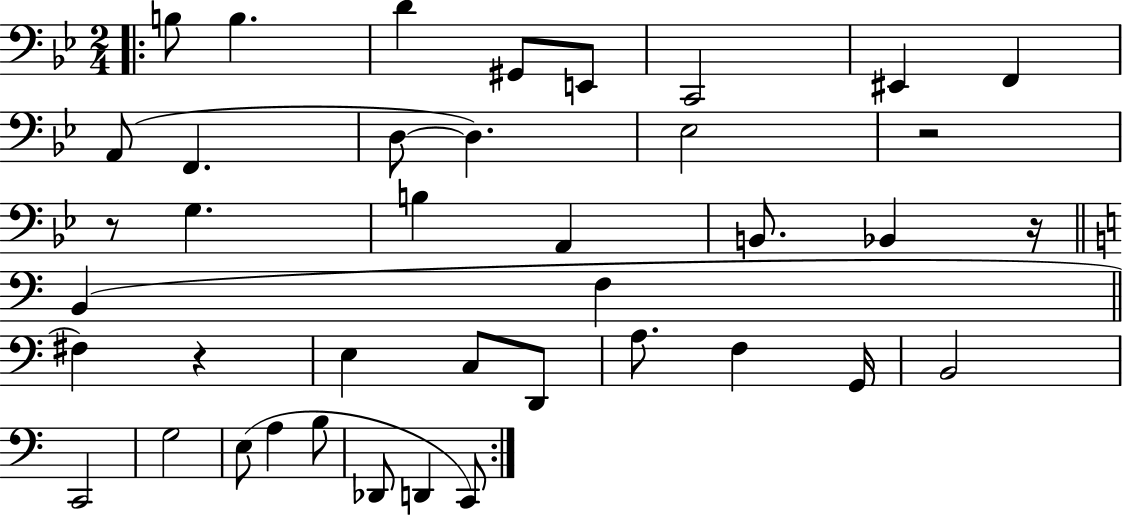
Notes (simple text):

B3/e B3/q. D4/q G#2/e E2/e C2/h E#2/q F2/q A2/e F2/q. D3/e D3/q. Eb3/h R/h R/e G3/q. B3/q A2/q B2/e. Bb2/q R/s B2/q F3/q F#3/q R/q E3/q C3/e D2/e A3/e. F3/q G2/s B2/h C2/h G3/h E3/e A3/q B3/e Db2/e D2/q C2/e